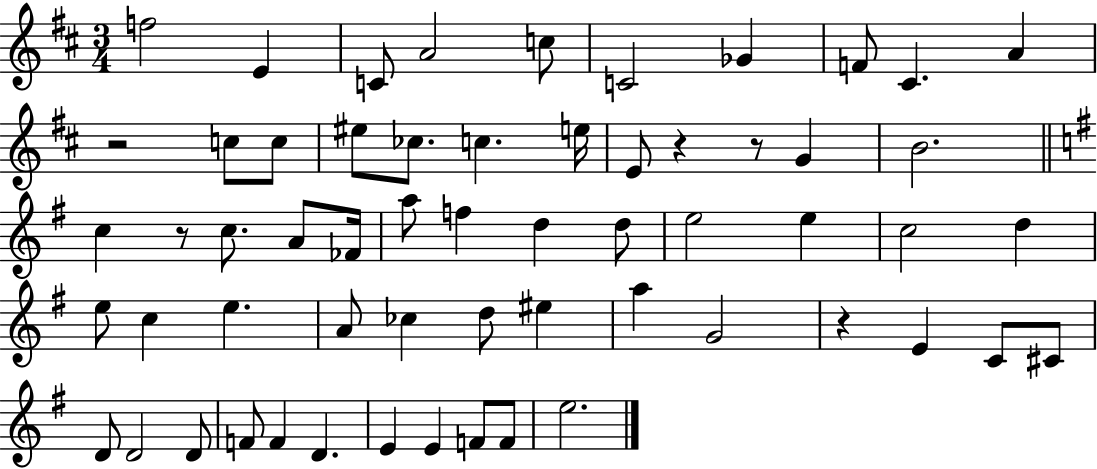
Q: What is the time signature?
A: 3/4